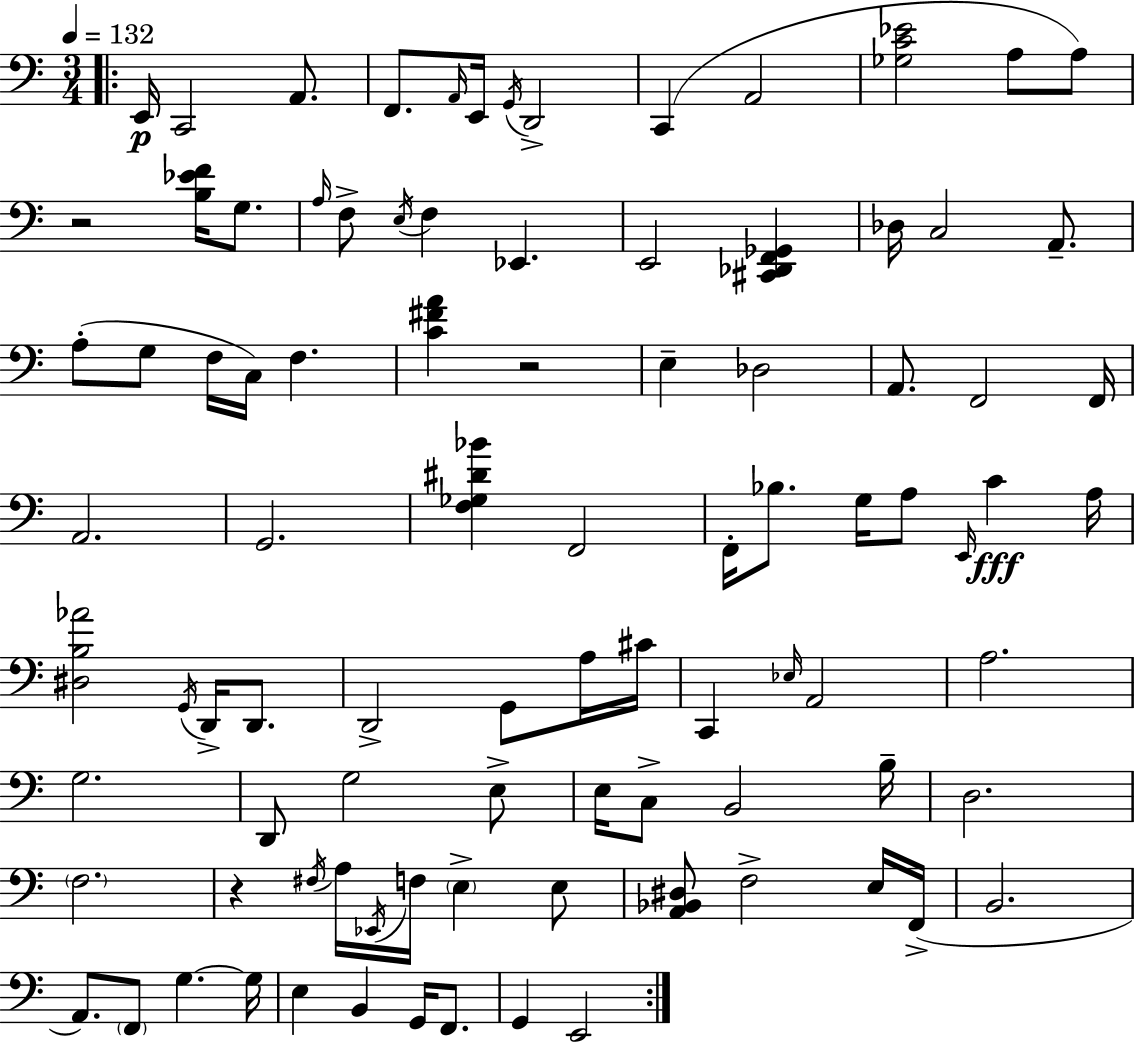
X:1
T:
M:3/4
L:1/8
Q:1/4=132
K:Am clef=bass
|: !p!E,,/2 C,,4 A,,3/2 | F,,3/2 {A,,/2} E,,/2 {/G,,/2} !accent!D,,4 | (C,,2 A,,4 | [_G,C_E]4 A, A,) |
z4 [B,_EF]/2 G,3/2 | {A,/2} !accent!F, {/E,/2} F,2 _E,,3 | E,,4 [^C,,_D,,F,,_G,,]2 | _D,/2 C,4 !tenuto!A,,3/2 |
(.A, G, F,/2 C,/2) F,3 | [C^FA]2 z4 | !tenuto!E,2 _D,4 | A,,3/2 F,,4 F,,/2 |
A,,6 | G,,6 | [F,_G,^D_B]2 F,,4 | .F,,/2 _B,3/2 G,/2 A, {E,,/2} !fff!C2 A,/2 |
[^D,B,_A]4 {/G,,/2} !accent!=D,,/2 =D,,3/2 | !accent!D,,4 G,, A,/2 ^C/2 | C,,2 {_E,/2} A,,4 | A,6 |
G,6 | D,, G,4 !accent!E, | E,/2 !accent!C, B,,4 !tenuto!B,/2 | D,6 |
F,6 | z2 {/^F,/2} A,/2 {/_E,,/2} =F,/2 !accent!=E,2 =E, | [A,,_B,,^D,] !accent!F,4 E,/2 (!accent!F,,/2 | B,,6 |
A,,3/2) F,, G,3- G,/2 | E,2 B,,2 G,,/2 F,,3/2 | G,,2 E,,4 :|